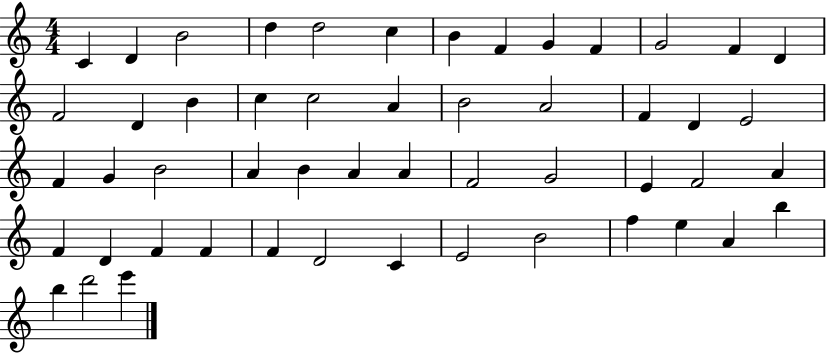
{
  \clef treble
  \numericTimeSignature
  \time 4/4
  \key c \major
  c'4 d'4 b'2 | d''4 d''2 c''4 | b'4 f'4 g'4 f'4 | g'2 f'4 d'4 | \break f'2 d'4 b'4 | c''4 c''2 a'4 | b'2 a'2 | f'4 d'4 e'2 | \break f'4 g'4 b'2 | a'4 b'4 a'4 a'4 | f'2 g'2 | e'4 f'2 a'4 | \break f'4 d'4 f'4 f'4 | f'4 d'2 c'4 | e'2 b'2 | f''4 e''4 a'4 b''4 | \break b''4 d'''2 e'''4 | \bar "|."
}